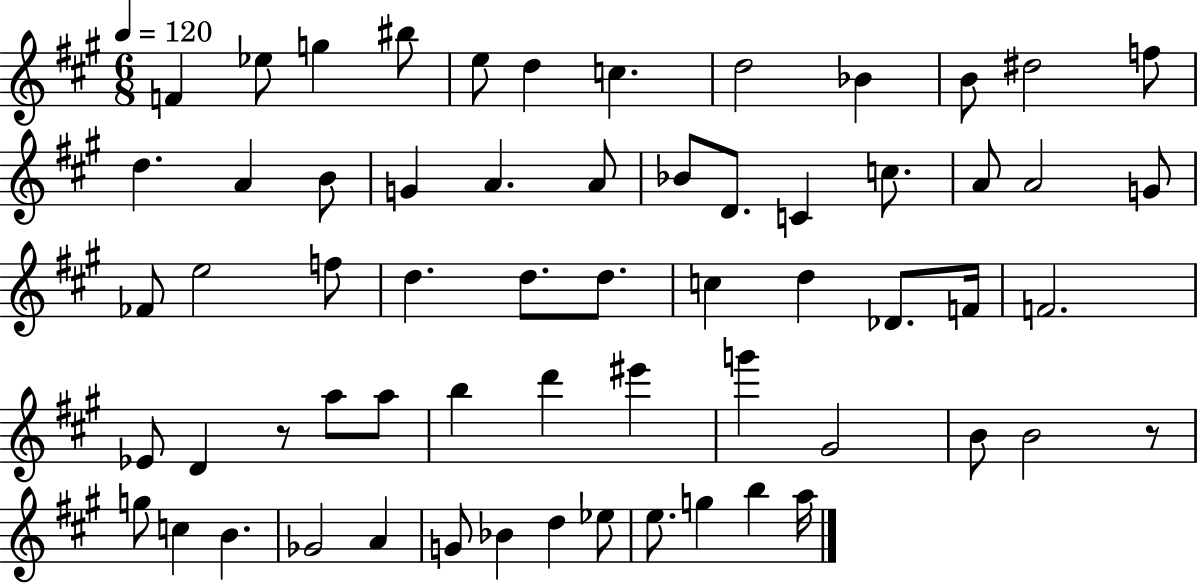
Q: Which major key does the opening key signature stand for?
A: A major